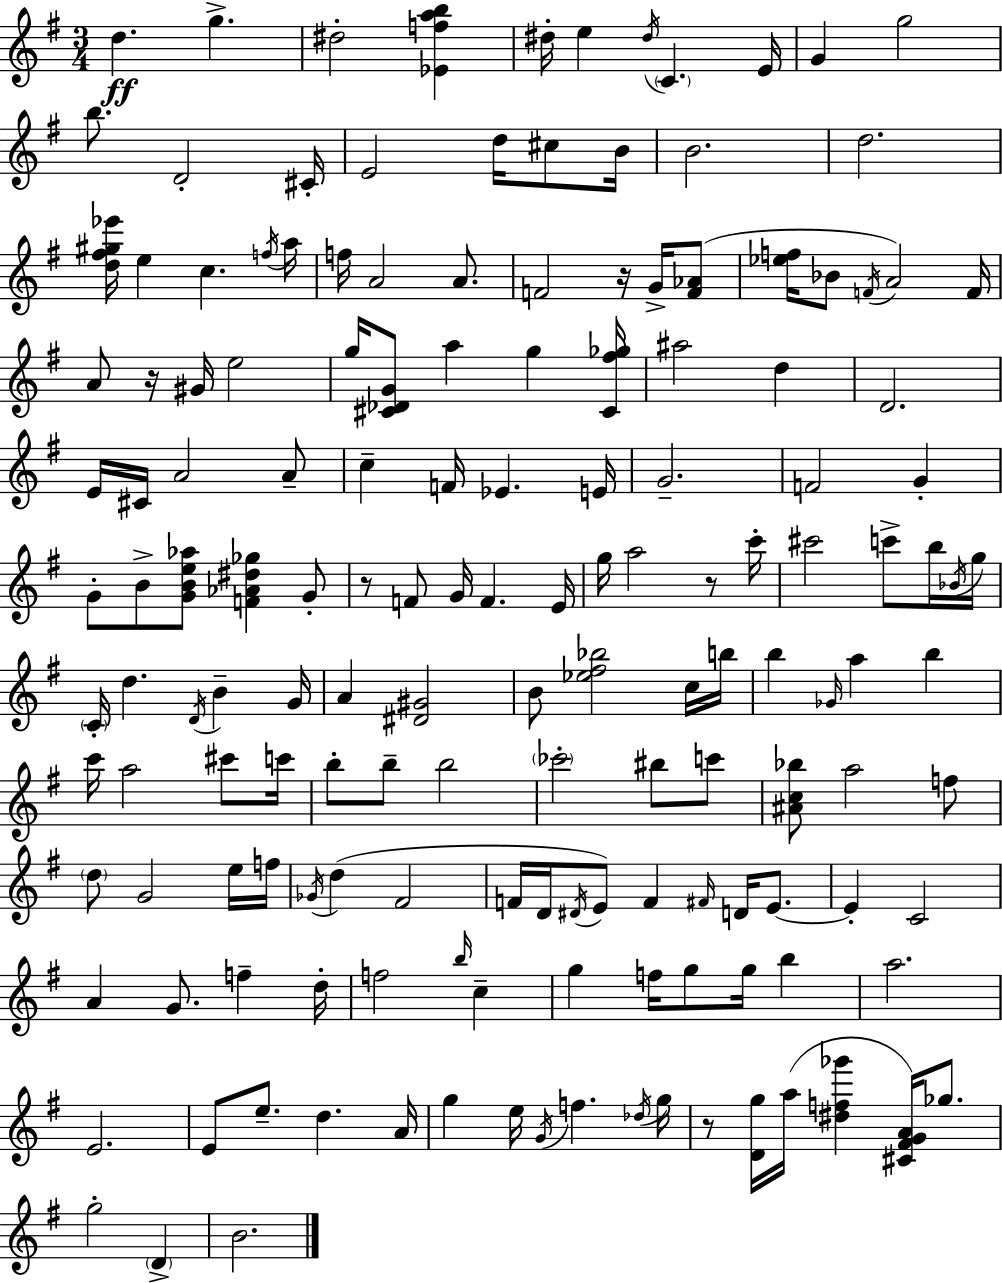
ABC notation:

X:1
T:
M:3/4
L:1/8
K:Em
!ff!d3 !accent!g3 | .^d4 [_E=fab]2 | .^d/2 e2 {/^d/2} C3 E/2 | G2 g4 |
b3/2 .D4 .^C/2 | E4 d/2 ^c B/2 | B6 | d6 |
[df^g_e']/2 =e2 c3 {/=f/2} a/2 | =f/2 A4 A3/2 | =F4 z/2 !accent!G/2 ([=F_A] | [_e=f]/2 _B {/=F/2} A4) =F/2 |
A z/2 ^G/2 e4 | g/2 [^C_DG] a2 g2 [^Cf_g]/2 | ^a4 d2 | D6 |
E/2 ^C/2 A4 !tenuto!A | !tenuto!c2 =F/2 _E3 =E/2 | !tenuto!G6 | =F4 .G2 |
.G !accent!B [GBe_a] [=F_A^d_g]2 .=G | z =F G/2 =F3 E/2 | g/2 a4 z .c'/2 | ^c'4 !accent!=c' b/2 {/_B/2} g/2 |
.C/2 d3 {/D/2} !tenuto!B2 G/2 | A2 [^D^G]4 | B [_ef_b]4 c/2 =b/2 | b2 {_G/2} a2 b2 |
c'/2 a4 ^c' =c'/2 | .b !tenuto!b b4 | ._c'4 ^b =c' | [^Ac_b] =a4 =f |
d G4 e/2 =f/2 | {/_G/2} (d2 F4 | =F/2 D/2 {/^D/2} E) =F2 {^F/2} =D/2 E3/2- | .E2 C4 |
A2 G3/2 !tenuto!=f2 .d/2 | =f4 {b/2} !tenuto!c2 | g2 =f/2 g g/2 b2 | a6 |
E6 | E !tenuto!e3/2 d3 A/2 | g2 e/2 {/G/2} =f3 {/_d/2} g/2 | z [Dg]/2 (a/2 [^d=f_g']2 [^C^F=GA]/2) _g3/2 |
.g4 !accent!D2 | B6 |]